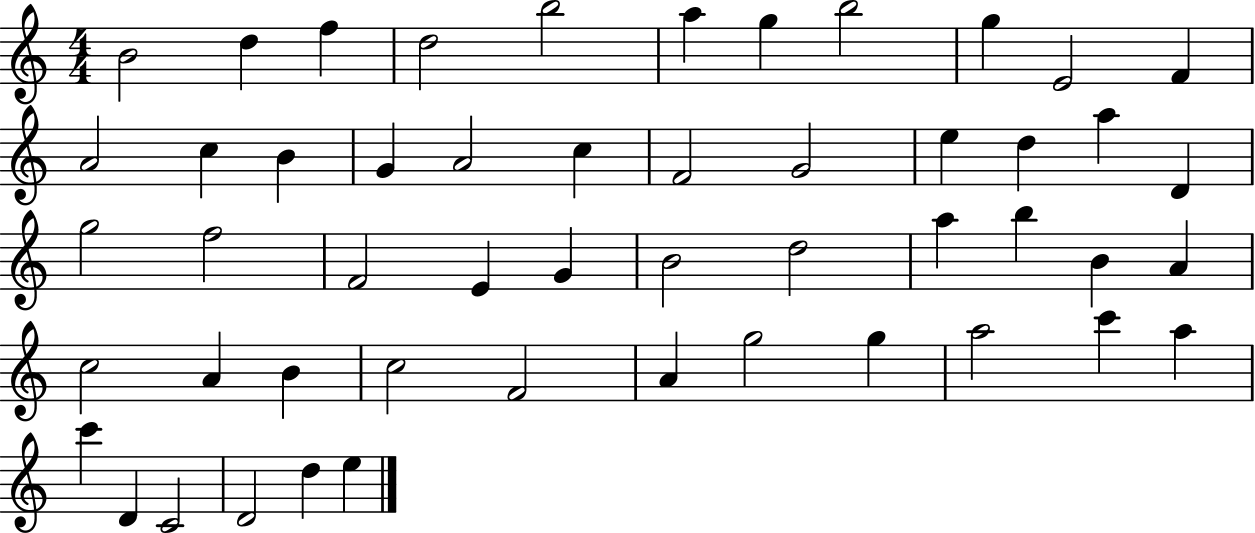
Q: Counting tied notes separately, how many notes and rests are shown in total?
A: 51